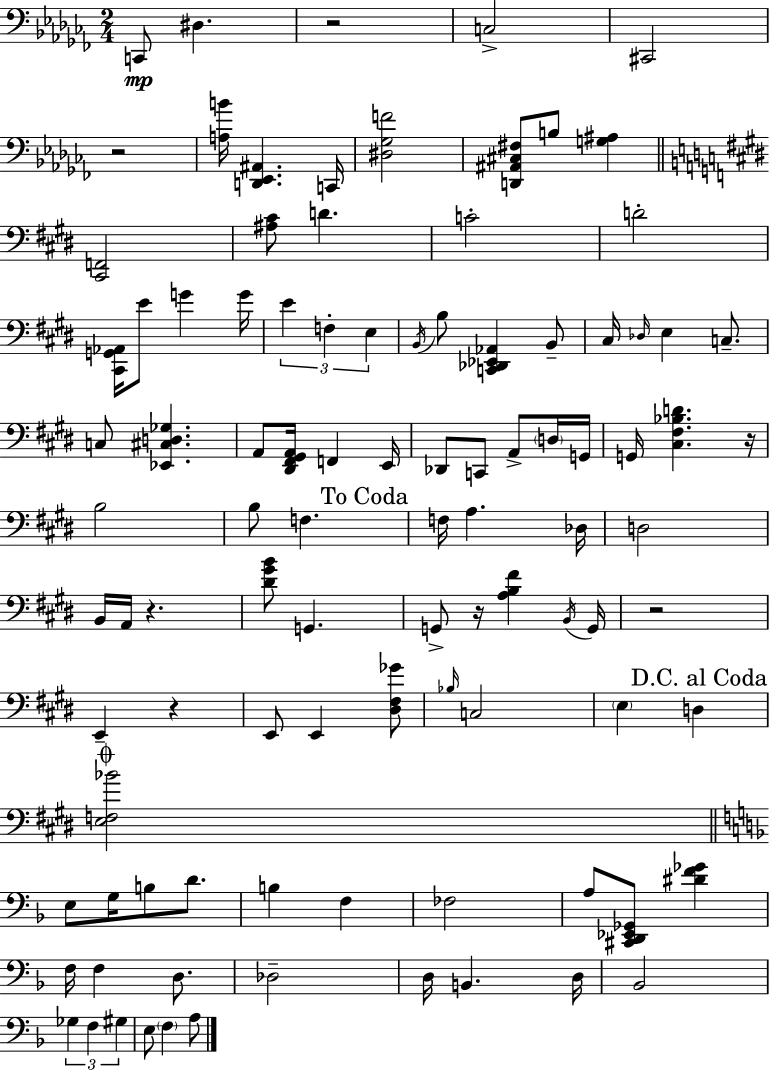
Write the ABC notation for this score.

X:1
T:
M:2/4
L:1/8
K:Abm clef=bass
!mp!=C,, ^D,3 | z4 | !accent!=C,4 | ^C,,4 |
z4 | [=A,=B]/2 [=D,,E,,^A,,]3 =C,,/2 | [^D,G,=F]4 | [=D,,^A,,^C,^F,] =B, [=G,^A,]2 ||
K:E clef=bass
[C,,=F,,]4 | [^A,C] =D3 | .=C4 | .=D4 |
[C,,=G,,_A,,]/2 E =G2 =G/2 | (3E2 .=F,2 E,2 | {/B,,/2} B, [=C,,_D,,_E,,_A,,]2 !tenuto!B,, | C,/2 {_D,/2} E,2 !tenuto!=C,3/2 |
=C, [_E,,^C,=D,_G,]3 | A,, [D,,F,,G,,A,,]/2 =F,,2 E,,/2 | _D,, =C,, !accent!A,, =D,/2 =G,,/2 | =G,,/2 [C,F,_B,=D]3 z/2 |
B,4 | B, =F,3 "^To Coda"| =F,/2 A,3 _D,/2 | =D,4 |
B,,/2 A,,/2 z3 | [DGB] =G,,3 | !accent!=G,, z/2 [A,B,F]2 {/B,,/2} =G,,/2 | z4 |
!tenuto!E,,2 z2 | E,, E,,2 [D,F,_G] | {_B,/2} =C,4 | E,2 =D,2 "^D.C. al Coda"|
!coda![E,=F,_B]4 ||
K:F clef=bass
E, G,/2 =B, D3/2 | =B,2 F,2 | _F,4 | A, [^C,,D,,_E,,_G,,] [^DF_G]2 |
F,/2 F,2 D,3/2 | !tenuto!_D,4 | D,/2 =B,,3 D,/2 | B,,4 |
(3_G,2 F,2 ^G,2 | E, F,2 A, |]